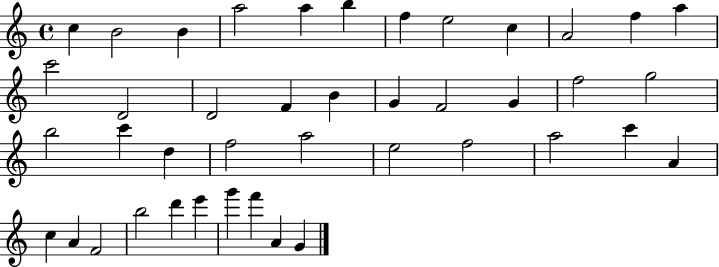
C5/q B4/h B4/q A5/h A5/q B5/q F5/q E5/h C5/q A4/h F5/q A5/q C6/h D4/h D4/h F4/q B4/q G4/q F4/h G4/q F5/h G5/h B5/h C6/q D5/q F5/h A5/h E5/h F5/h A5/h C6/q A4/q C5/q A4/q F4/h B5/h D6/q E6/q G6/q F6/q A4/q G4/q